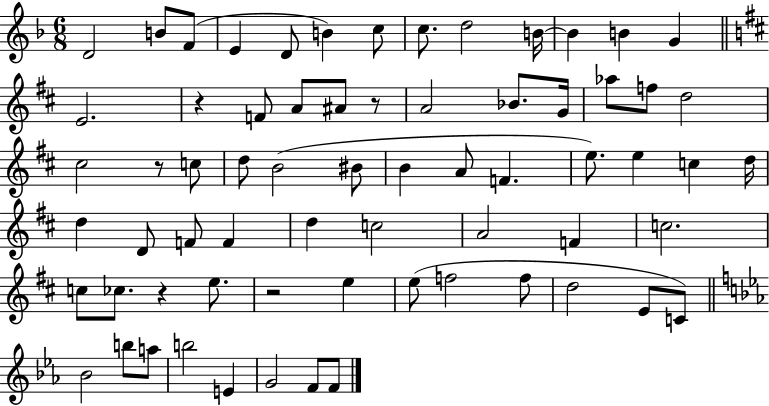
{
  \clef treble
  \numericTimeSignature
  \time 6/8
  \key f \major
  d'2 b'8 f'8( | e'4 d'8 b'4) c''8 | c''8. d''2 b'16~ | b'4 b'4 g'4 | \break \bar "||" \break \key b \minor e'2. | r4 f'8 a'8 ais'8 r8 | a'2 bes'8. g'16 | aes''8 f''8 d''2 | \break cis''2 r8 c''8 | d''8 b'2( bis'8 | b'4 a'8 f'4. | e''8.) e''4 c''4 d''16 | \break d''4 d'8 f'8 f'4 | d''4 c''2 | a'2 f'4 | c''2. | \break c''8 ces''8. r4 e''8. | r2 e''4 | e''8( f''2 f''8 | d''2 e'8 c'8) | \break \bar "||" \break \key ees \major bes'2 b''8 a''8 | b''2 e'4 | g'2 f'8 f'8 | \bar "|."
}